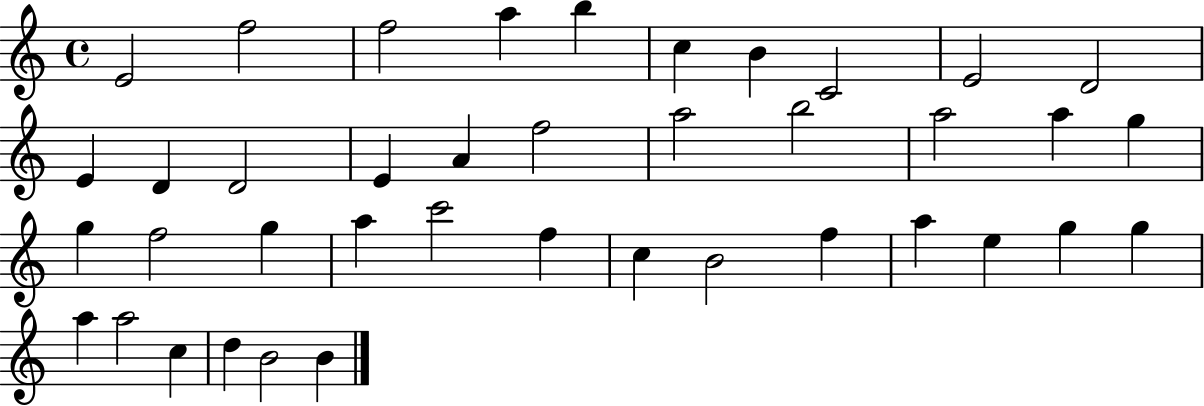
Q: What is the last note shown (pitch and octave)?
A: B4